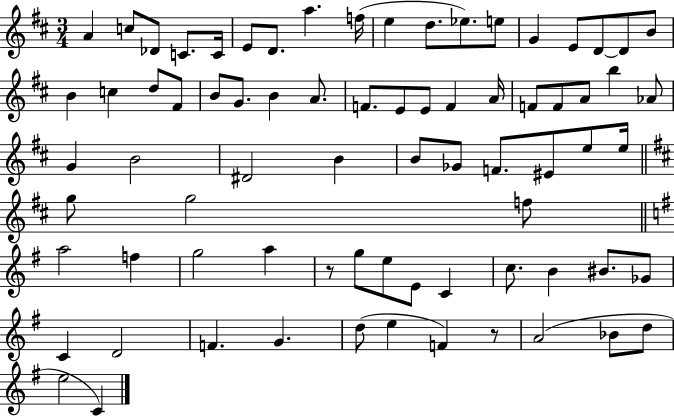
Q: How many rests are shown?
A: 2